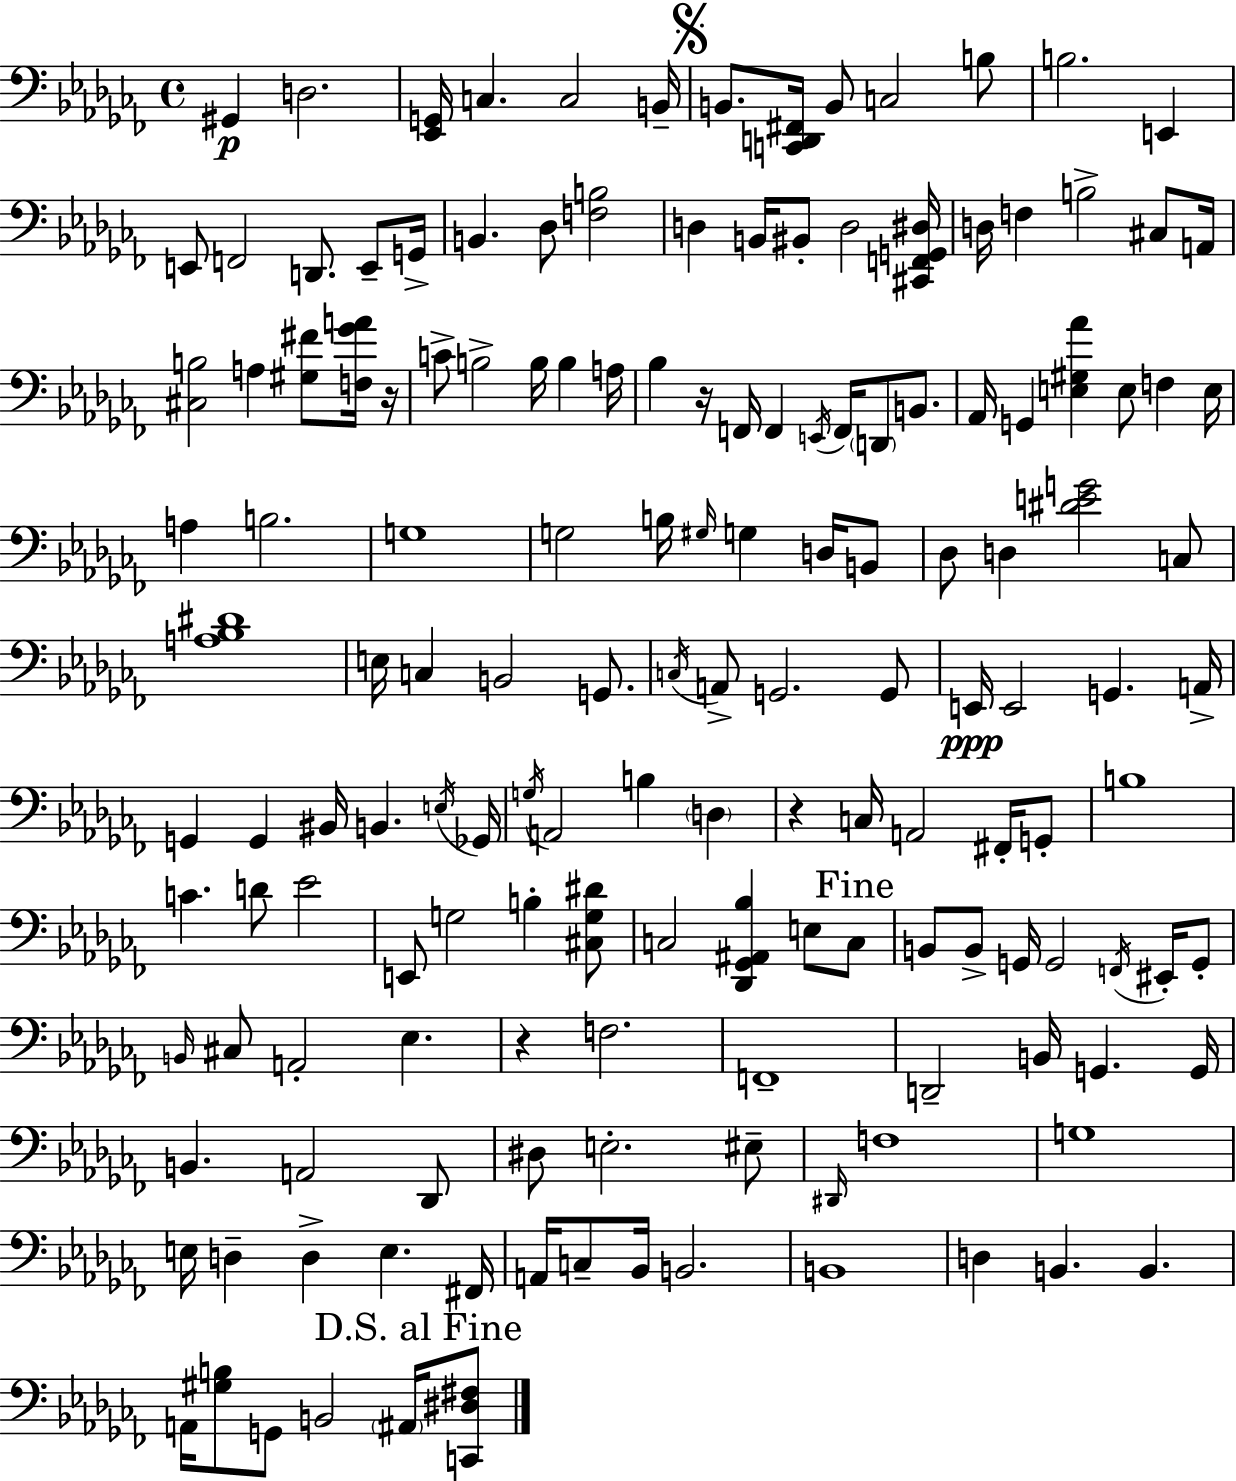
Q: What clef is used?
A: bass